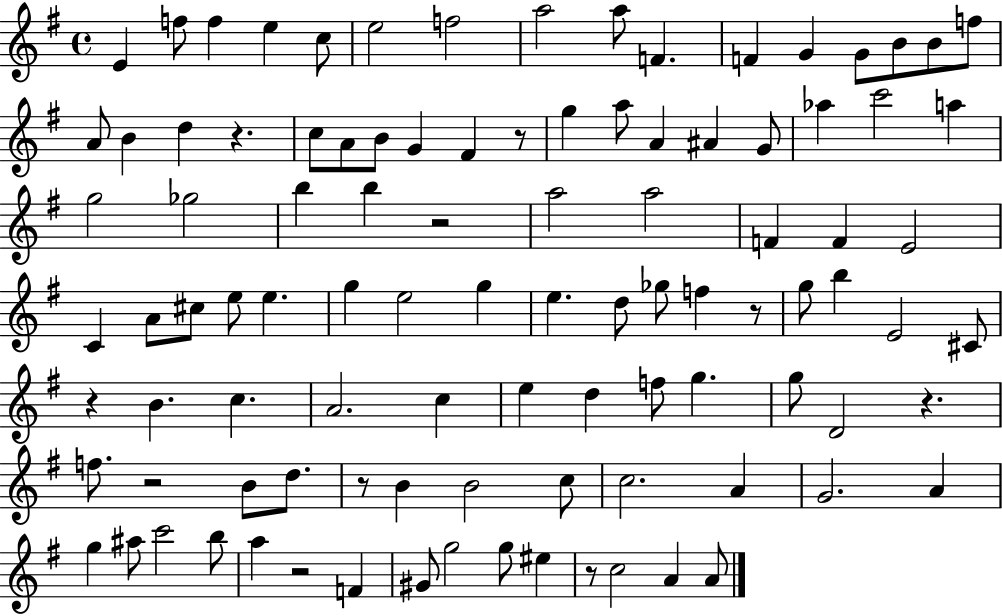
{
  \clef treble
  \time 4/4
  \defaultTimeSignature
  \key g \major
  e'4 f''8 f''4 e''4 c''8 | e''2 f''2 | a''2 a''8 f'4. | f'4 g'4 g'8 b'8 b'8 f''8 | \break a'8 b'4 d''4 r4. | c''8 a'8 b'8 g'4 fis'4 r8 | g''4 a''8 a'4 ais'4 g'8 | aes''4 c'''2 a''4 | \break g''2 ges''2 | b''4 b''4 r2 | a''2 a''2 | f'4 f'4 e'2 | \break c'4 a'8 cis''8 e''8 e''4. | g''4 e''2 g''4 | e''4. d''8 ges''8 f''4 r8 | g''8 b''4 e'2 cis'8 | \break r4 b'4. c''4. | a'2. c''4 | e''4 d''4 f''8 g''4. | g''8 d'2 r4. | \break f''8. r2 b'8 d''8. | r8 b'4 b'2 c''8 | c''2. a'4 | g'2. a'4 | \break g''4 ais''8 c'''2 b''8 | a''4 r2 f'4 | gis'8 g''2 g''8 eis''4 | r8 c''2 a'4 a'8 | \break \bar "|."
}